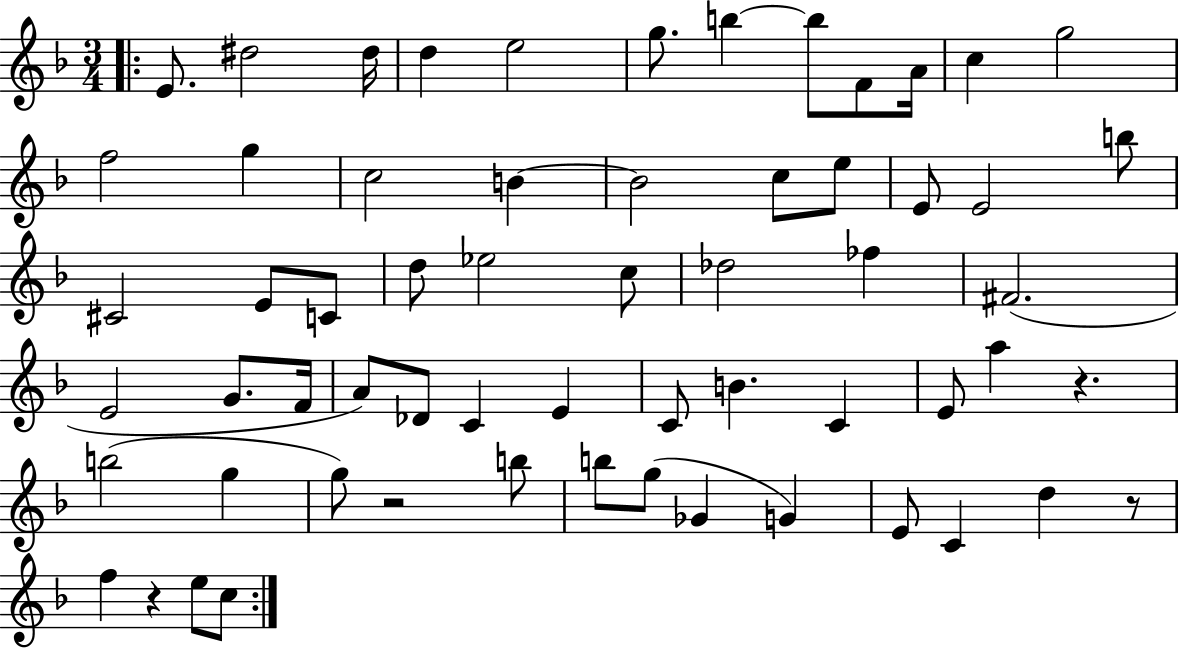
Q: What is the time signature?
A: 3/4